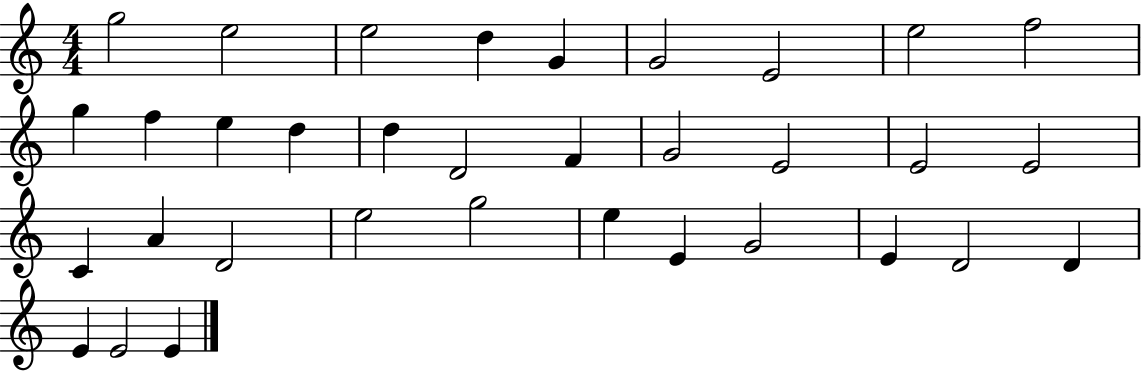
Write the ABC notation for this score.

X:1
T:
M:4/4
L:1/8
K:C
g4 e4 | e4 d2 G2 | G4 E4 | e4 f4 |
g2 f2 e2 d2 | d2 D4 F2 | G4 E4 | E4 E4 |
C2 A2 D4 | e4 g4 | e2 E2 G4 | E2 D4 D2 |
E2 E4 E2 |]